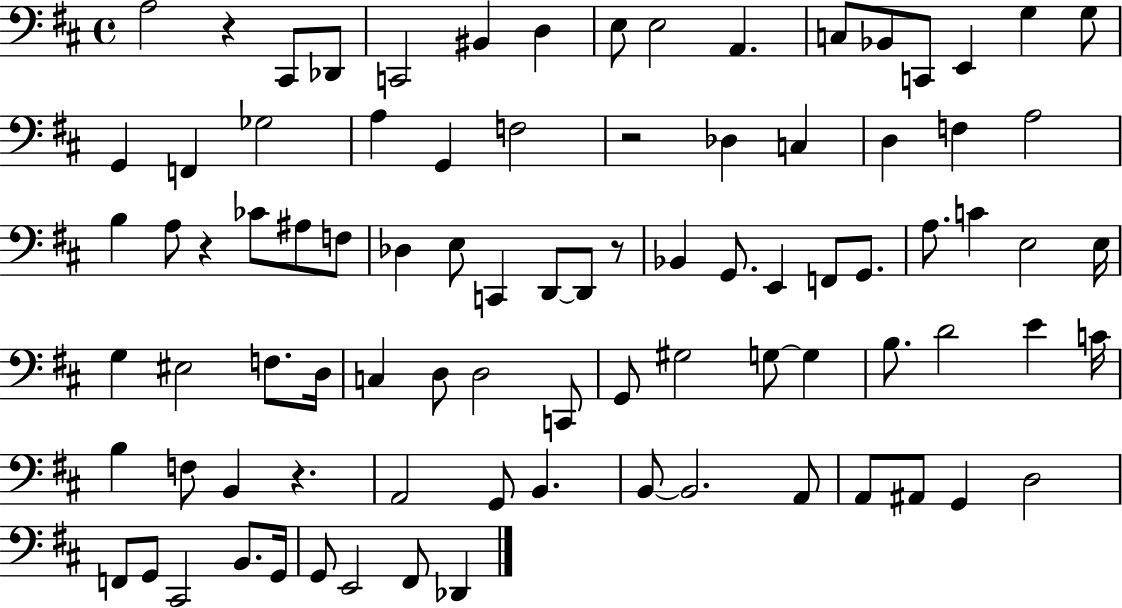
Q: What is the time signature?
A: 4/4